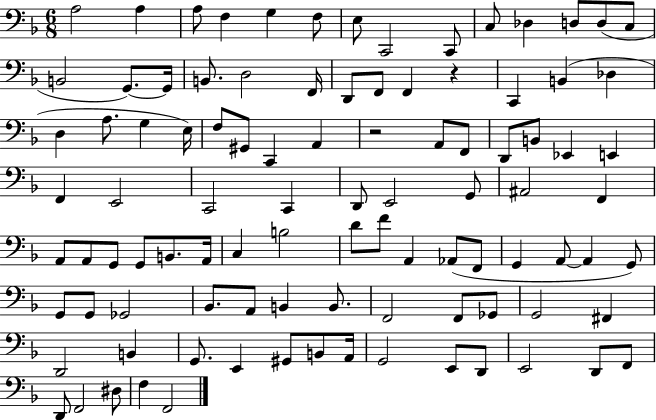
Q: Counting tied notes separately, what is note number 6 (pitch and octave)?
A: F3